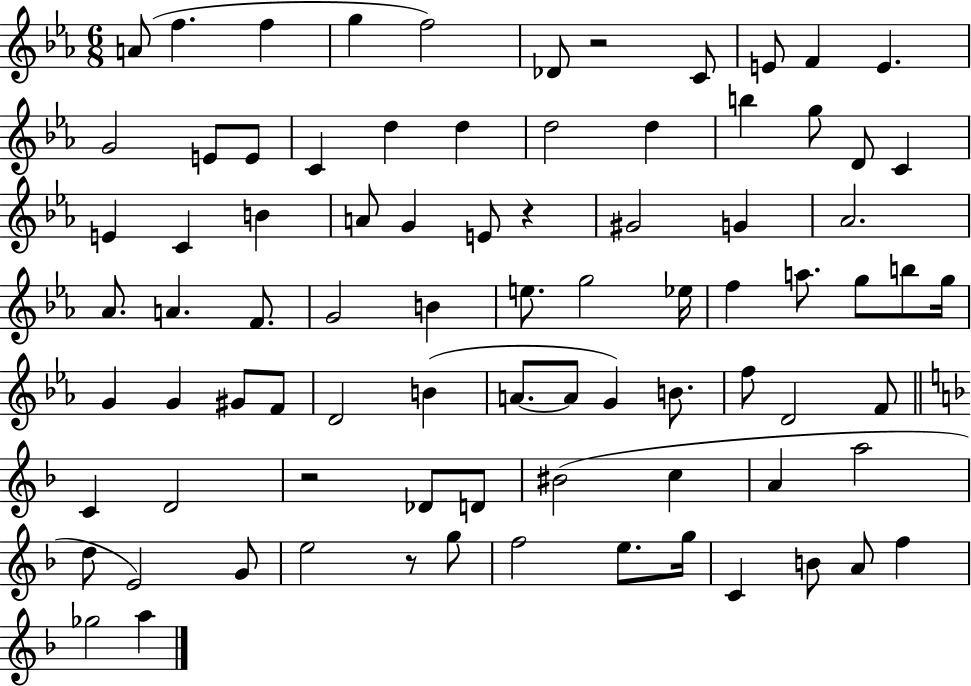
{
  \clef treble
  \numericTimeSignature
  \time 6/8
  \key ees \major
  a'8( f''4. f''4 | g''4 f''2) | des'8 r2 c'8 | e'8 f'4 e'4. | \break g'2 e'8 e'8 | c'4 d''4 d''4 | d''2 d''4 | b''4 g''8 d'8 c'4 | \break e'4 c'4 b'4 | a'8 g'4 e'8 r4 | gis'2 g'4 | aes'2. | \break aes'8. a'4. f'8. | g'2 b'4 | e''8. g''2 ees''16 | f''4 a''8. g''8 b''8 g''16 | \break g'4 g'4 gis'8 f'8 | d'2 b'4( | a'8.~ a'8 g'4) b'8. | f''8 d'2 f'8 | \break \bar "||" \break \key d \minor c'4 d'2 | r2 des'8 d'8 | bis'2( c''4 | a'4 a''2 | \break d''8 e'2) g'8 | e''2 r8 g''8 | f''2 e''8. g''16 | c'4 b'8 a'8 f''4 | \break ges''2 a''4 | \bar "|."
}